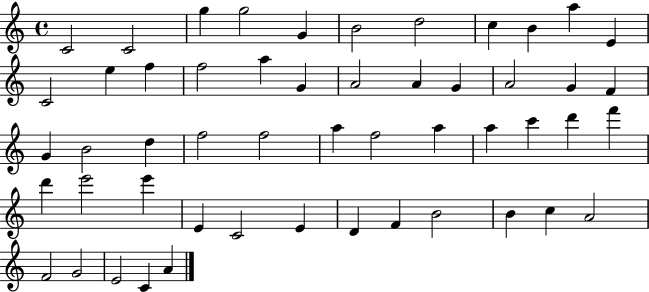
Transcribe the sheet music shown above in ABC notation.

X:1
T:
M:C
L:1/8
K:C
C4 C4 | g2 g4 G2 | B4 d4 | c2 B2 a2 E2 |
C4 e2 f2 | f4 a2 G2 | A4 A2 G2 | A4 G2 F2 |
G2 B4 d2 | f4 f4 | a2 f4 a2 | a2 c'2 d'2 f'2 |
d'2 e'4 e'2 | E2 C4 E2 | D2 F2 B4 | B2 c2 A4 |
F4 G4 | E4 C2 A2 |]